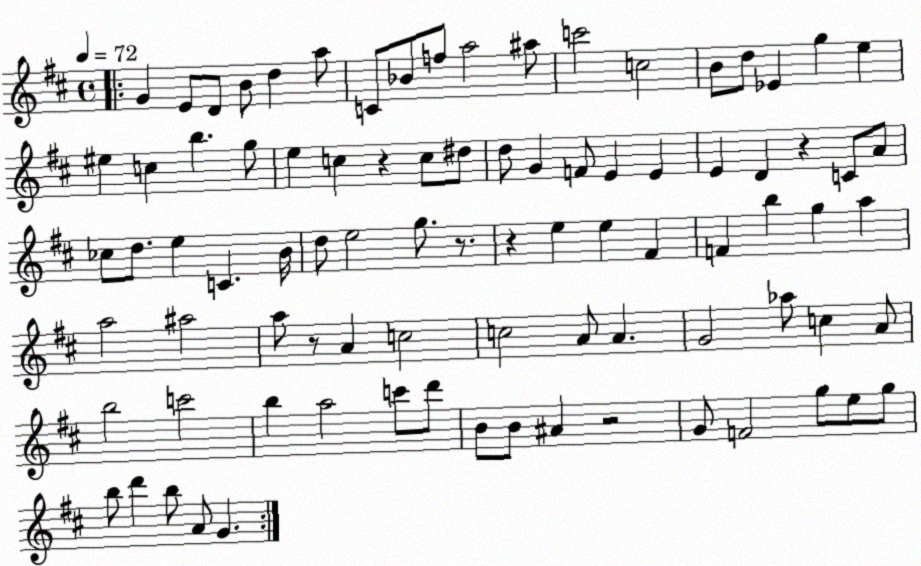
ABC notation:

X:1
T:
M:C
L:1/8
Q:1/4=72
K:D
|: G2 E D B d2 a | =C _B =f a4 ^a | =c'4 =c4 | B d _E2 g2 =e2 |
^e2 =c2 b3 g | e2 =c2 z2 =c ^d | d G2 =F E2 E2 | E2 D2 z2 =C A |
_c d3/2 e2 =C3 B/2 | d e4 g3/2 z3/2 | z2 e2 e2 F2 | =F2 b2 g2 a2 |
a4 ^a4 | a z A2 =c4 | =c4 A A3 | G4 _a =c2 =A |
b4 =c'4 | b2 a4 =c' d' | B B ^A2 z4 | G =F4 g e g |
b d'2 b A G3 :|